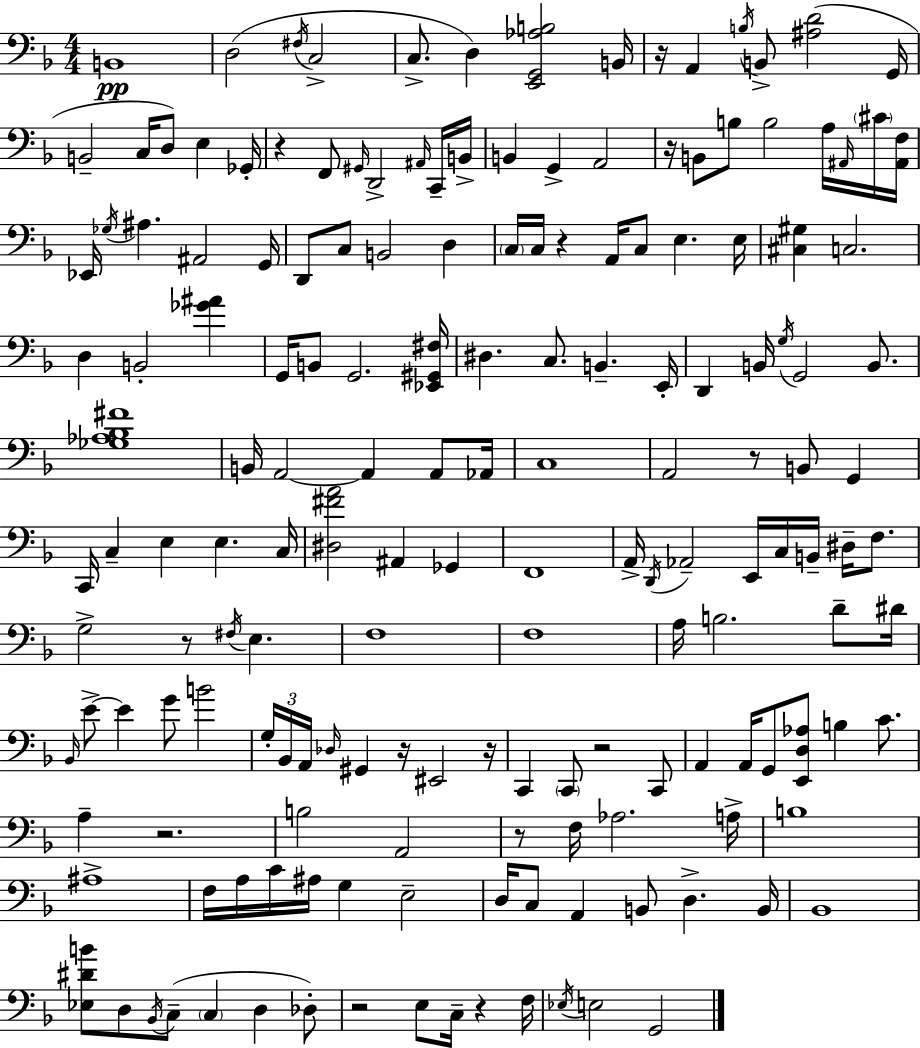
X:1
T:
M:4/4
L:1/8
K:Dm clef=bass
!pp!=B,,8 | (D,4 {/^F,/2} !accent!C,4 | !accent!C,3/2 D,2) [E,,G,,_A,=B,]4 =B,,/2 | z/2 A,,2 {/=B,/2} !accent!=B,, ([^A,D]4 G,,/2 |
!tenuto!=B,,4 C,/2 D,) E,2 ._G,,/2 | z2 F,, {^G,,/2} !accent!D,,4 {^A,,/2} !tenuto!C,,/2 !accent!=B,,/2 | =B,,2 !accent!G,,2 A,,4 | z/2 =B,, =B, =B,4 A,/2 {^A,,/2} ^C/2 [^A,,F,]/2 |
_E,,/2 {/_G,/2} ^A,3 ^A,,4 =G,,/2 | D,, C, =B,,4 D,2 | C,/2 C,/2 z2 A,,/2 C, E,3 E,/2 | [^C,^G,]2 =C,6 |
D,2 .=B,,4 [_G^A]2 | G,,/2 =B,, G,,6 [_E,,^G,,^F,]/2 | ^D,3 C,3/2 !tenuto!=B,,3 .E,,/2 | D,,2 =B,,/2 {/G,/2} G,,4 =B,,3/2 |
[_G,_A,B,^F]8 | =B,,/2 A,,4- A,,2 A,, _A,,/2 | C,8 | A,,4 z =B,, G,,2 |
C,,/2 !tenuto!C,2 E,2 E,3 C,/2 | [^D,^FA]4 ^A,,2 _G,,2 | F,,8 | !accent!A,,/2 {/D,,/2} !tenuto!_A,,4 E,,/2 C,/2 !tenuto!=B,,/2 !tenuto!^D,/2 F,3/2 |
!accent!G,4 z {/^F,/2} E,3 | F,8 | F,8 | A,/2 =B,6 !tenuto!D ^D/2 |
{B,,/2} !accent!E- E2 G =B4 | (3.G,/2 B,,/2 A,,/2 {_D,/2} ^G,,2 z/2 ^E,,4 z/2 | C,,2 C,, z4 C,, | A,,2 A,,/2 G,, [E,,D,_A,] =B,2 C3/2 |
!tenuto!A,2 z6 | =B,4 A,,4 | z F,/2 _A,6 !accent!=A,/2 | =B,8 |
!accent!^A,8 | F,/2 A,/2 C/2 ^A,/2 G,2 !tenuto!E,4 | D,/2 C, A,,2 =B,, !accent!D,3 =B,,/2 | B,,8 |
[_E,^D=B] =D, {/_B,,/2} (!tenuto!C, C,2 =D,2 ._D,) | z4 E, !tenuto!C,/2 z2 F,/2 | {/_E,/2} =E,4 G,,4 |]